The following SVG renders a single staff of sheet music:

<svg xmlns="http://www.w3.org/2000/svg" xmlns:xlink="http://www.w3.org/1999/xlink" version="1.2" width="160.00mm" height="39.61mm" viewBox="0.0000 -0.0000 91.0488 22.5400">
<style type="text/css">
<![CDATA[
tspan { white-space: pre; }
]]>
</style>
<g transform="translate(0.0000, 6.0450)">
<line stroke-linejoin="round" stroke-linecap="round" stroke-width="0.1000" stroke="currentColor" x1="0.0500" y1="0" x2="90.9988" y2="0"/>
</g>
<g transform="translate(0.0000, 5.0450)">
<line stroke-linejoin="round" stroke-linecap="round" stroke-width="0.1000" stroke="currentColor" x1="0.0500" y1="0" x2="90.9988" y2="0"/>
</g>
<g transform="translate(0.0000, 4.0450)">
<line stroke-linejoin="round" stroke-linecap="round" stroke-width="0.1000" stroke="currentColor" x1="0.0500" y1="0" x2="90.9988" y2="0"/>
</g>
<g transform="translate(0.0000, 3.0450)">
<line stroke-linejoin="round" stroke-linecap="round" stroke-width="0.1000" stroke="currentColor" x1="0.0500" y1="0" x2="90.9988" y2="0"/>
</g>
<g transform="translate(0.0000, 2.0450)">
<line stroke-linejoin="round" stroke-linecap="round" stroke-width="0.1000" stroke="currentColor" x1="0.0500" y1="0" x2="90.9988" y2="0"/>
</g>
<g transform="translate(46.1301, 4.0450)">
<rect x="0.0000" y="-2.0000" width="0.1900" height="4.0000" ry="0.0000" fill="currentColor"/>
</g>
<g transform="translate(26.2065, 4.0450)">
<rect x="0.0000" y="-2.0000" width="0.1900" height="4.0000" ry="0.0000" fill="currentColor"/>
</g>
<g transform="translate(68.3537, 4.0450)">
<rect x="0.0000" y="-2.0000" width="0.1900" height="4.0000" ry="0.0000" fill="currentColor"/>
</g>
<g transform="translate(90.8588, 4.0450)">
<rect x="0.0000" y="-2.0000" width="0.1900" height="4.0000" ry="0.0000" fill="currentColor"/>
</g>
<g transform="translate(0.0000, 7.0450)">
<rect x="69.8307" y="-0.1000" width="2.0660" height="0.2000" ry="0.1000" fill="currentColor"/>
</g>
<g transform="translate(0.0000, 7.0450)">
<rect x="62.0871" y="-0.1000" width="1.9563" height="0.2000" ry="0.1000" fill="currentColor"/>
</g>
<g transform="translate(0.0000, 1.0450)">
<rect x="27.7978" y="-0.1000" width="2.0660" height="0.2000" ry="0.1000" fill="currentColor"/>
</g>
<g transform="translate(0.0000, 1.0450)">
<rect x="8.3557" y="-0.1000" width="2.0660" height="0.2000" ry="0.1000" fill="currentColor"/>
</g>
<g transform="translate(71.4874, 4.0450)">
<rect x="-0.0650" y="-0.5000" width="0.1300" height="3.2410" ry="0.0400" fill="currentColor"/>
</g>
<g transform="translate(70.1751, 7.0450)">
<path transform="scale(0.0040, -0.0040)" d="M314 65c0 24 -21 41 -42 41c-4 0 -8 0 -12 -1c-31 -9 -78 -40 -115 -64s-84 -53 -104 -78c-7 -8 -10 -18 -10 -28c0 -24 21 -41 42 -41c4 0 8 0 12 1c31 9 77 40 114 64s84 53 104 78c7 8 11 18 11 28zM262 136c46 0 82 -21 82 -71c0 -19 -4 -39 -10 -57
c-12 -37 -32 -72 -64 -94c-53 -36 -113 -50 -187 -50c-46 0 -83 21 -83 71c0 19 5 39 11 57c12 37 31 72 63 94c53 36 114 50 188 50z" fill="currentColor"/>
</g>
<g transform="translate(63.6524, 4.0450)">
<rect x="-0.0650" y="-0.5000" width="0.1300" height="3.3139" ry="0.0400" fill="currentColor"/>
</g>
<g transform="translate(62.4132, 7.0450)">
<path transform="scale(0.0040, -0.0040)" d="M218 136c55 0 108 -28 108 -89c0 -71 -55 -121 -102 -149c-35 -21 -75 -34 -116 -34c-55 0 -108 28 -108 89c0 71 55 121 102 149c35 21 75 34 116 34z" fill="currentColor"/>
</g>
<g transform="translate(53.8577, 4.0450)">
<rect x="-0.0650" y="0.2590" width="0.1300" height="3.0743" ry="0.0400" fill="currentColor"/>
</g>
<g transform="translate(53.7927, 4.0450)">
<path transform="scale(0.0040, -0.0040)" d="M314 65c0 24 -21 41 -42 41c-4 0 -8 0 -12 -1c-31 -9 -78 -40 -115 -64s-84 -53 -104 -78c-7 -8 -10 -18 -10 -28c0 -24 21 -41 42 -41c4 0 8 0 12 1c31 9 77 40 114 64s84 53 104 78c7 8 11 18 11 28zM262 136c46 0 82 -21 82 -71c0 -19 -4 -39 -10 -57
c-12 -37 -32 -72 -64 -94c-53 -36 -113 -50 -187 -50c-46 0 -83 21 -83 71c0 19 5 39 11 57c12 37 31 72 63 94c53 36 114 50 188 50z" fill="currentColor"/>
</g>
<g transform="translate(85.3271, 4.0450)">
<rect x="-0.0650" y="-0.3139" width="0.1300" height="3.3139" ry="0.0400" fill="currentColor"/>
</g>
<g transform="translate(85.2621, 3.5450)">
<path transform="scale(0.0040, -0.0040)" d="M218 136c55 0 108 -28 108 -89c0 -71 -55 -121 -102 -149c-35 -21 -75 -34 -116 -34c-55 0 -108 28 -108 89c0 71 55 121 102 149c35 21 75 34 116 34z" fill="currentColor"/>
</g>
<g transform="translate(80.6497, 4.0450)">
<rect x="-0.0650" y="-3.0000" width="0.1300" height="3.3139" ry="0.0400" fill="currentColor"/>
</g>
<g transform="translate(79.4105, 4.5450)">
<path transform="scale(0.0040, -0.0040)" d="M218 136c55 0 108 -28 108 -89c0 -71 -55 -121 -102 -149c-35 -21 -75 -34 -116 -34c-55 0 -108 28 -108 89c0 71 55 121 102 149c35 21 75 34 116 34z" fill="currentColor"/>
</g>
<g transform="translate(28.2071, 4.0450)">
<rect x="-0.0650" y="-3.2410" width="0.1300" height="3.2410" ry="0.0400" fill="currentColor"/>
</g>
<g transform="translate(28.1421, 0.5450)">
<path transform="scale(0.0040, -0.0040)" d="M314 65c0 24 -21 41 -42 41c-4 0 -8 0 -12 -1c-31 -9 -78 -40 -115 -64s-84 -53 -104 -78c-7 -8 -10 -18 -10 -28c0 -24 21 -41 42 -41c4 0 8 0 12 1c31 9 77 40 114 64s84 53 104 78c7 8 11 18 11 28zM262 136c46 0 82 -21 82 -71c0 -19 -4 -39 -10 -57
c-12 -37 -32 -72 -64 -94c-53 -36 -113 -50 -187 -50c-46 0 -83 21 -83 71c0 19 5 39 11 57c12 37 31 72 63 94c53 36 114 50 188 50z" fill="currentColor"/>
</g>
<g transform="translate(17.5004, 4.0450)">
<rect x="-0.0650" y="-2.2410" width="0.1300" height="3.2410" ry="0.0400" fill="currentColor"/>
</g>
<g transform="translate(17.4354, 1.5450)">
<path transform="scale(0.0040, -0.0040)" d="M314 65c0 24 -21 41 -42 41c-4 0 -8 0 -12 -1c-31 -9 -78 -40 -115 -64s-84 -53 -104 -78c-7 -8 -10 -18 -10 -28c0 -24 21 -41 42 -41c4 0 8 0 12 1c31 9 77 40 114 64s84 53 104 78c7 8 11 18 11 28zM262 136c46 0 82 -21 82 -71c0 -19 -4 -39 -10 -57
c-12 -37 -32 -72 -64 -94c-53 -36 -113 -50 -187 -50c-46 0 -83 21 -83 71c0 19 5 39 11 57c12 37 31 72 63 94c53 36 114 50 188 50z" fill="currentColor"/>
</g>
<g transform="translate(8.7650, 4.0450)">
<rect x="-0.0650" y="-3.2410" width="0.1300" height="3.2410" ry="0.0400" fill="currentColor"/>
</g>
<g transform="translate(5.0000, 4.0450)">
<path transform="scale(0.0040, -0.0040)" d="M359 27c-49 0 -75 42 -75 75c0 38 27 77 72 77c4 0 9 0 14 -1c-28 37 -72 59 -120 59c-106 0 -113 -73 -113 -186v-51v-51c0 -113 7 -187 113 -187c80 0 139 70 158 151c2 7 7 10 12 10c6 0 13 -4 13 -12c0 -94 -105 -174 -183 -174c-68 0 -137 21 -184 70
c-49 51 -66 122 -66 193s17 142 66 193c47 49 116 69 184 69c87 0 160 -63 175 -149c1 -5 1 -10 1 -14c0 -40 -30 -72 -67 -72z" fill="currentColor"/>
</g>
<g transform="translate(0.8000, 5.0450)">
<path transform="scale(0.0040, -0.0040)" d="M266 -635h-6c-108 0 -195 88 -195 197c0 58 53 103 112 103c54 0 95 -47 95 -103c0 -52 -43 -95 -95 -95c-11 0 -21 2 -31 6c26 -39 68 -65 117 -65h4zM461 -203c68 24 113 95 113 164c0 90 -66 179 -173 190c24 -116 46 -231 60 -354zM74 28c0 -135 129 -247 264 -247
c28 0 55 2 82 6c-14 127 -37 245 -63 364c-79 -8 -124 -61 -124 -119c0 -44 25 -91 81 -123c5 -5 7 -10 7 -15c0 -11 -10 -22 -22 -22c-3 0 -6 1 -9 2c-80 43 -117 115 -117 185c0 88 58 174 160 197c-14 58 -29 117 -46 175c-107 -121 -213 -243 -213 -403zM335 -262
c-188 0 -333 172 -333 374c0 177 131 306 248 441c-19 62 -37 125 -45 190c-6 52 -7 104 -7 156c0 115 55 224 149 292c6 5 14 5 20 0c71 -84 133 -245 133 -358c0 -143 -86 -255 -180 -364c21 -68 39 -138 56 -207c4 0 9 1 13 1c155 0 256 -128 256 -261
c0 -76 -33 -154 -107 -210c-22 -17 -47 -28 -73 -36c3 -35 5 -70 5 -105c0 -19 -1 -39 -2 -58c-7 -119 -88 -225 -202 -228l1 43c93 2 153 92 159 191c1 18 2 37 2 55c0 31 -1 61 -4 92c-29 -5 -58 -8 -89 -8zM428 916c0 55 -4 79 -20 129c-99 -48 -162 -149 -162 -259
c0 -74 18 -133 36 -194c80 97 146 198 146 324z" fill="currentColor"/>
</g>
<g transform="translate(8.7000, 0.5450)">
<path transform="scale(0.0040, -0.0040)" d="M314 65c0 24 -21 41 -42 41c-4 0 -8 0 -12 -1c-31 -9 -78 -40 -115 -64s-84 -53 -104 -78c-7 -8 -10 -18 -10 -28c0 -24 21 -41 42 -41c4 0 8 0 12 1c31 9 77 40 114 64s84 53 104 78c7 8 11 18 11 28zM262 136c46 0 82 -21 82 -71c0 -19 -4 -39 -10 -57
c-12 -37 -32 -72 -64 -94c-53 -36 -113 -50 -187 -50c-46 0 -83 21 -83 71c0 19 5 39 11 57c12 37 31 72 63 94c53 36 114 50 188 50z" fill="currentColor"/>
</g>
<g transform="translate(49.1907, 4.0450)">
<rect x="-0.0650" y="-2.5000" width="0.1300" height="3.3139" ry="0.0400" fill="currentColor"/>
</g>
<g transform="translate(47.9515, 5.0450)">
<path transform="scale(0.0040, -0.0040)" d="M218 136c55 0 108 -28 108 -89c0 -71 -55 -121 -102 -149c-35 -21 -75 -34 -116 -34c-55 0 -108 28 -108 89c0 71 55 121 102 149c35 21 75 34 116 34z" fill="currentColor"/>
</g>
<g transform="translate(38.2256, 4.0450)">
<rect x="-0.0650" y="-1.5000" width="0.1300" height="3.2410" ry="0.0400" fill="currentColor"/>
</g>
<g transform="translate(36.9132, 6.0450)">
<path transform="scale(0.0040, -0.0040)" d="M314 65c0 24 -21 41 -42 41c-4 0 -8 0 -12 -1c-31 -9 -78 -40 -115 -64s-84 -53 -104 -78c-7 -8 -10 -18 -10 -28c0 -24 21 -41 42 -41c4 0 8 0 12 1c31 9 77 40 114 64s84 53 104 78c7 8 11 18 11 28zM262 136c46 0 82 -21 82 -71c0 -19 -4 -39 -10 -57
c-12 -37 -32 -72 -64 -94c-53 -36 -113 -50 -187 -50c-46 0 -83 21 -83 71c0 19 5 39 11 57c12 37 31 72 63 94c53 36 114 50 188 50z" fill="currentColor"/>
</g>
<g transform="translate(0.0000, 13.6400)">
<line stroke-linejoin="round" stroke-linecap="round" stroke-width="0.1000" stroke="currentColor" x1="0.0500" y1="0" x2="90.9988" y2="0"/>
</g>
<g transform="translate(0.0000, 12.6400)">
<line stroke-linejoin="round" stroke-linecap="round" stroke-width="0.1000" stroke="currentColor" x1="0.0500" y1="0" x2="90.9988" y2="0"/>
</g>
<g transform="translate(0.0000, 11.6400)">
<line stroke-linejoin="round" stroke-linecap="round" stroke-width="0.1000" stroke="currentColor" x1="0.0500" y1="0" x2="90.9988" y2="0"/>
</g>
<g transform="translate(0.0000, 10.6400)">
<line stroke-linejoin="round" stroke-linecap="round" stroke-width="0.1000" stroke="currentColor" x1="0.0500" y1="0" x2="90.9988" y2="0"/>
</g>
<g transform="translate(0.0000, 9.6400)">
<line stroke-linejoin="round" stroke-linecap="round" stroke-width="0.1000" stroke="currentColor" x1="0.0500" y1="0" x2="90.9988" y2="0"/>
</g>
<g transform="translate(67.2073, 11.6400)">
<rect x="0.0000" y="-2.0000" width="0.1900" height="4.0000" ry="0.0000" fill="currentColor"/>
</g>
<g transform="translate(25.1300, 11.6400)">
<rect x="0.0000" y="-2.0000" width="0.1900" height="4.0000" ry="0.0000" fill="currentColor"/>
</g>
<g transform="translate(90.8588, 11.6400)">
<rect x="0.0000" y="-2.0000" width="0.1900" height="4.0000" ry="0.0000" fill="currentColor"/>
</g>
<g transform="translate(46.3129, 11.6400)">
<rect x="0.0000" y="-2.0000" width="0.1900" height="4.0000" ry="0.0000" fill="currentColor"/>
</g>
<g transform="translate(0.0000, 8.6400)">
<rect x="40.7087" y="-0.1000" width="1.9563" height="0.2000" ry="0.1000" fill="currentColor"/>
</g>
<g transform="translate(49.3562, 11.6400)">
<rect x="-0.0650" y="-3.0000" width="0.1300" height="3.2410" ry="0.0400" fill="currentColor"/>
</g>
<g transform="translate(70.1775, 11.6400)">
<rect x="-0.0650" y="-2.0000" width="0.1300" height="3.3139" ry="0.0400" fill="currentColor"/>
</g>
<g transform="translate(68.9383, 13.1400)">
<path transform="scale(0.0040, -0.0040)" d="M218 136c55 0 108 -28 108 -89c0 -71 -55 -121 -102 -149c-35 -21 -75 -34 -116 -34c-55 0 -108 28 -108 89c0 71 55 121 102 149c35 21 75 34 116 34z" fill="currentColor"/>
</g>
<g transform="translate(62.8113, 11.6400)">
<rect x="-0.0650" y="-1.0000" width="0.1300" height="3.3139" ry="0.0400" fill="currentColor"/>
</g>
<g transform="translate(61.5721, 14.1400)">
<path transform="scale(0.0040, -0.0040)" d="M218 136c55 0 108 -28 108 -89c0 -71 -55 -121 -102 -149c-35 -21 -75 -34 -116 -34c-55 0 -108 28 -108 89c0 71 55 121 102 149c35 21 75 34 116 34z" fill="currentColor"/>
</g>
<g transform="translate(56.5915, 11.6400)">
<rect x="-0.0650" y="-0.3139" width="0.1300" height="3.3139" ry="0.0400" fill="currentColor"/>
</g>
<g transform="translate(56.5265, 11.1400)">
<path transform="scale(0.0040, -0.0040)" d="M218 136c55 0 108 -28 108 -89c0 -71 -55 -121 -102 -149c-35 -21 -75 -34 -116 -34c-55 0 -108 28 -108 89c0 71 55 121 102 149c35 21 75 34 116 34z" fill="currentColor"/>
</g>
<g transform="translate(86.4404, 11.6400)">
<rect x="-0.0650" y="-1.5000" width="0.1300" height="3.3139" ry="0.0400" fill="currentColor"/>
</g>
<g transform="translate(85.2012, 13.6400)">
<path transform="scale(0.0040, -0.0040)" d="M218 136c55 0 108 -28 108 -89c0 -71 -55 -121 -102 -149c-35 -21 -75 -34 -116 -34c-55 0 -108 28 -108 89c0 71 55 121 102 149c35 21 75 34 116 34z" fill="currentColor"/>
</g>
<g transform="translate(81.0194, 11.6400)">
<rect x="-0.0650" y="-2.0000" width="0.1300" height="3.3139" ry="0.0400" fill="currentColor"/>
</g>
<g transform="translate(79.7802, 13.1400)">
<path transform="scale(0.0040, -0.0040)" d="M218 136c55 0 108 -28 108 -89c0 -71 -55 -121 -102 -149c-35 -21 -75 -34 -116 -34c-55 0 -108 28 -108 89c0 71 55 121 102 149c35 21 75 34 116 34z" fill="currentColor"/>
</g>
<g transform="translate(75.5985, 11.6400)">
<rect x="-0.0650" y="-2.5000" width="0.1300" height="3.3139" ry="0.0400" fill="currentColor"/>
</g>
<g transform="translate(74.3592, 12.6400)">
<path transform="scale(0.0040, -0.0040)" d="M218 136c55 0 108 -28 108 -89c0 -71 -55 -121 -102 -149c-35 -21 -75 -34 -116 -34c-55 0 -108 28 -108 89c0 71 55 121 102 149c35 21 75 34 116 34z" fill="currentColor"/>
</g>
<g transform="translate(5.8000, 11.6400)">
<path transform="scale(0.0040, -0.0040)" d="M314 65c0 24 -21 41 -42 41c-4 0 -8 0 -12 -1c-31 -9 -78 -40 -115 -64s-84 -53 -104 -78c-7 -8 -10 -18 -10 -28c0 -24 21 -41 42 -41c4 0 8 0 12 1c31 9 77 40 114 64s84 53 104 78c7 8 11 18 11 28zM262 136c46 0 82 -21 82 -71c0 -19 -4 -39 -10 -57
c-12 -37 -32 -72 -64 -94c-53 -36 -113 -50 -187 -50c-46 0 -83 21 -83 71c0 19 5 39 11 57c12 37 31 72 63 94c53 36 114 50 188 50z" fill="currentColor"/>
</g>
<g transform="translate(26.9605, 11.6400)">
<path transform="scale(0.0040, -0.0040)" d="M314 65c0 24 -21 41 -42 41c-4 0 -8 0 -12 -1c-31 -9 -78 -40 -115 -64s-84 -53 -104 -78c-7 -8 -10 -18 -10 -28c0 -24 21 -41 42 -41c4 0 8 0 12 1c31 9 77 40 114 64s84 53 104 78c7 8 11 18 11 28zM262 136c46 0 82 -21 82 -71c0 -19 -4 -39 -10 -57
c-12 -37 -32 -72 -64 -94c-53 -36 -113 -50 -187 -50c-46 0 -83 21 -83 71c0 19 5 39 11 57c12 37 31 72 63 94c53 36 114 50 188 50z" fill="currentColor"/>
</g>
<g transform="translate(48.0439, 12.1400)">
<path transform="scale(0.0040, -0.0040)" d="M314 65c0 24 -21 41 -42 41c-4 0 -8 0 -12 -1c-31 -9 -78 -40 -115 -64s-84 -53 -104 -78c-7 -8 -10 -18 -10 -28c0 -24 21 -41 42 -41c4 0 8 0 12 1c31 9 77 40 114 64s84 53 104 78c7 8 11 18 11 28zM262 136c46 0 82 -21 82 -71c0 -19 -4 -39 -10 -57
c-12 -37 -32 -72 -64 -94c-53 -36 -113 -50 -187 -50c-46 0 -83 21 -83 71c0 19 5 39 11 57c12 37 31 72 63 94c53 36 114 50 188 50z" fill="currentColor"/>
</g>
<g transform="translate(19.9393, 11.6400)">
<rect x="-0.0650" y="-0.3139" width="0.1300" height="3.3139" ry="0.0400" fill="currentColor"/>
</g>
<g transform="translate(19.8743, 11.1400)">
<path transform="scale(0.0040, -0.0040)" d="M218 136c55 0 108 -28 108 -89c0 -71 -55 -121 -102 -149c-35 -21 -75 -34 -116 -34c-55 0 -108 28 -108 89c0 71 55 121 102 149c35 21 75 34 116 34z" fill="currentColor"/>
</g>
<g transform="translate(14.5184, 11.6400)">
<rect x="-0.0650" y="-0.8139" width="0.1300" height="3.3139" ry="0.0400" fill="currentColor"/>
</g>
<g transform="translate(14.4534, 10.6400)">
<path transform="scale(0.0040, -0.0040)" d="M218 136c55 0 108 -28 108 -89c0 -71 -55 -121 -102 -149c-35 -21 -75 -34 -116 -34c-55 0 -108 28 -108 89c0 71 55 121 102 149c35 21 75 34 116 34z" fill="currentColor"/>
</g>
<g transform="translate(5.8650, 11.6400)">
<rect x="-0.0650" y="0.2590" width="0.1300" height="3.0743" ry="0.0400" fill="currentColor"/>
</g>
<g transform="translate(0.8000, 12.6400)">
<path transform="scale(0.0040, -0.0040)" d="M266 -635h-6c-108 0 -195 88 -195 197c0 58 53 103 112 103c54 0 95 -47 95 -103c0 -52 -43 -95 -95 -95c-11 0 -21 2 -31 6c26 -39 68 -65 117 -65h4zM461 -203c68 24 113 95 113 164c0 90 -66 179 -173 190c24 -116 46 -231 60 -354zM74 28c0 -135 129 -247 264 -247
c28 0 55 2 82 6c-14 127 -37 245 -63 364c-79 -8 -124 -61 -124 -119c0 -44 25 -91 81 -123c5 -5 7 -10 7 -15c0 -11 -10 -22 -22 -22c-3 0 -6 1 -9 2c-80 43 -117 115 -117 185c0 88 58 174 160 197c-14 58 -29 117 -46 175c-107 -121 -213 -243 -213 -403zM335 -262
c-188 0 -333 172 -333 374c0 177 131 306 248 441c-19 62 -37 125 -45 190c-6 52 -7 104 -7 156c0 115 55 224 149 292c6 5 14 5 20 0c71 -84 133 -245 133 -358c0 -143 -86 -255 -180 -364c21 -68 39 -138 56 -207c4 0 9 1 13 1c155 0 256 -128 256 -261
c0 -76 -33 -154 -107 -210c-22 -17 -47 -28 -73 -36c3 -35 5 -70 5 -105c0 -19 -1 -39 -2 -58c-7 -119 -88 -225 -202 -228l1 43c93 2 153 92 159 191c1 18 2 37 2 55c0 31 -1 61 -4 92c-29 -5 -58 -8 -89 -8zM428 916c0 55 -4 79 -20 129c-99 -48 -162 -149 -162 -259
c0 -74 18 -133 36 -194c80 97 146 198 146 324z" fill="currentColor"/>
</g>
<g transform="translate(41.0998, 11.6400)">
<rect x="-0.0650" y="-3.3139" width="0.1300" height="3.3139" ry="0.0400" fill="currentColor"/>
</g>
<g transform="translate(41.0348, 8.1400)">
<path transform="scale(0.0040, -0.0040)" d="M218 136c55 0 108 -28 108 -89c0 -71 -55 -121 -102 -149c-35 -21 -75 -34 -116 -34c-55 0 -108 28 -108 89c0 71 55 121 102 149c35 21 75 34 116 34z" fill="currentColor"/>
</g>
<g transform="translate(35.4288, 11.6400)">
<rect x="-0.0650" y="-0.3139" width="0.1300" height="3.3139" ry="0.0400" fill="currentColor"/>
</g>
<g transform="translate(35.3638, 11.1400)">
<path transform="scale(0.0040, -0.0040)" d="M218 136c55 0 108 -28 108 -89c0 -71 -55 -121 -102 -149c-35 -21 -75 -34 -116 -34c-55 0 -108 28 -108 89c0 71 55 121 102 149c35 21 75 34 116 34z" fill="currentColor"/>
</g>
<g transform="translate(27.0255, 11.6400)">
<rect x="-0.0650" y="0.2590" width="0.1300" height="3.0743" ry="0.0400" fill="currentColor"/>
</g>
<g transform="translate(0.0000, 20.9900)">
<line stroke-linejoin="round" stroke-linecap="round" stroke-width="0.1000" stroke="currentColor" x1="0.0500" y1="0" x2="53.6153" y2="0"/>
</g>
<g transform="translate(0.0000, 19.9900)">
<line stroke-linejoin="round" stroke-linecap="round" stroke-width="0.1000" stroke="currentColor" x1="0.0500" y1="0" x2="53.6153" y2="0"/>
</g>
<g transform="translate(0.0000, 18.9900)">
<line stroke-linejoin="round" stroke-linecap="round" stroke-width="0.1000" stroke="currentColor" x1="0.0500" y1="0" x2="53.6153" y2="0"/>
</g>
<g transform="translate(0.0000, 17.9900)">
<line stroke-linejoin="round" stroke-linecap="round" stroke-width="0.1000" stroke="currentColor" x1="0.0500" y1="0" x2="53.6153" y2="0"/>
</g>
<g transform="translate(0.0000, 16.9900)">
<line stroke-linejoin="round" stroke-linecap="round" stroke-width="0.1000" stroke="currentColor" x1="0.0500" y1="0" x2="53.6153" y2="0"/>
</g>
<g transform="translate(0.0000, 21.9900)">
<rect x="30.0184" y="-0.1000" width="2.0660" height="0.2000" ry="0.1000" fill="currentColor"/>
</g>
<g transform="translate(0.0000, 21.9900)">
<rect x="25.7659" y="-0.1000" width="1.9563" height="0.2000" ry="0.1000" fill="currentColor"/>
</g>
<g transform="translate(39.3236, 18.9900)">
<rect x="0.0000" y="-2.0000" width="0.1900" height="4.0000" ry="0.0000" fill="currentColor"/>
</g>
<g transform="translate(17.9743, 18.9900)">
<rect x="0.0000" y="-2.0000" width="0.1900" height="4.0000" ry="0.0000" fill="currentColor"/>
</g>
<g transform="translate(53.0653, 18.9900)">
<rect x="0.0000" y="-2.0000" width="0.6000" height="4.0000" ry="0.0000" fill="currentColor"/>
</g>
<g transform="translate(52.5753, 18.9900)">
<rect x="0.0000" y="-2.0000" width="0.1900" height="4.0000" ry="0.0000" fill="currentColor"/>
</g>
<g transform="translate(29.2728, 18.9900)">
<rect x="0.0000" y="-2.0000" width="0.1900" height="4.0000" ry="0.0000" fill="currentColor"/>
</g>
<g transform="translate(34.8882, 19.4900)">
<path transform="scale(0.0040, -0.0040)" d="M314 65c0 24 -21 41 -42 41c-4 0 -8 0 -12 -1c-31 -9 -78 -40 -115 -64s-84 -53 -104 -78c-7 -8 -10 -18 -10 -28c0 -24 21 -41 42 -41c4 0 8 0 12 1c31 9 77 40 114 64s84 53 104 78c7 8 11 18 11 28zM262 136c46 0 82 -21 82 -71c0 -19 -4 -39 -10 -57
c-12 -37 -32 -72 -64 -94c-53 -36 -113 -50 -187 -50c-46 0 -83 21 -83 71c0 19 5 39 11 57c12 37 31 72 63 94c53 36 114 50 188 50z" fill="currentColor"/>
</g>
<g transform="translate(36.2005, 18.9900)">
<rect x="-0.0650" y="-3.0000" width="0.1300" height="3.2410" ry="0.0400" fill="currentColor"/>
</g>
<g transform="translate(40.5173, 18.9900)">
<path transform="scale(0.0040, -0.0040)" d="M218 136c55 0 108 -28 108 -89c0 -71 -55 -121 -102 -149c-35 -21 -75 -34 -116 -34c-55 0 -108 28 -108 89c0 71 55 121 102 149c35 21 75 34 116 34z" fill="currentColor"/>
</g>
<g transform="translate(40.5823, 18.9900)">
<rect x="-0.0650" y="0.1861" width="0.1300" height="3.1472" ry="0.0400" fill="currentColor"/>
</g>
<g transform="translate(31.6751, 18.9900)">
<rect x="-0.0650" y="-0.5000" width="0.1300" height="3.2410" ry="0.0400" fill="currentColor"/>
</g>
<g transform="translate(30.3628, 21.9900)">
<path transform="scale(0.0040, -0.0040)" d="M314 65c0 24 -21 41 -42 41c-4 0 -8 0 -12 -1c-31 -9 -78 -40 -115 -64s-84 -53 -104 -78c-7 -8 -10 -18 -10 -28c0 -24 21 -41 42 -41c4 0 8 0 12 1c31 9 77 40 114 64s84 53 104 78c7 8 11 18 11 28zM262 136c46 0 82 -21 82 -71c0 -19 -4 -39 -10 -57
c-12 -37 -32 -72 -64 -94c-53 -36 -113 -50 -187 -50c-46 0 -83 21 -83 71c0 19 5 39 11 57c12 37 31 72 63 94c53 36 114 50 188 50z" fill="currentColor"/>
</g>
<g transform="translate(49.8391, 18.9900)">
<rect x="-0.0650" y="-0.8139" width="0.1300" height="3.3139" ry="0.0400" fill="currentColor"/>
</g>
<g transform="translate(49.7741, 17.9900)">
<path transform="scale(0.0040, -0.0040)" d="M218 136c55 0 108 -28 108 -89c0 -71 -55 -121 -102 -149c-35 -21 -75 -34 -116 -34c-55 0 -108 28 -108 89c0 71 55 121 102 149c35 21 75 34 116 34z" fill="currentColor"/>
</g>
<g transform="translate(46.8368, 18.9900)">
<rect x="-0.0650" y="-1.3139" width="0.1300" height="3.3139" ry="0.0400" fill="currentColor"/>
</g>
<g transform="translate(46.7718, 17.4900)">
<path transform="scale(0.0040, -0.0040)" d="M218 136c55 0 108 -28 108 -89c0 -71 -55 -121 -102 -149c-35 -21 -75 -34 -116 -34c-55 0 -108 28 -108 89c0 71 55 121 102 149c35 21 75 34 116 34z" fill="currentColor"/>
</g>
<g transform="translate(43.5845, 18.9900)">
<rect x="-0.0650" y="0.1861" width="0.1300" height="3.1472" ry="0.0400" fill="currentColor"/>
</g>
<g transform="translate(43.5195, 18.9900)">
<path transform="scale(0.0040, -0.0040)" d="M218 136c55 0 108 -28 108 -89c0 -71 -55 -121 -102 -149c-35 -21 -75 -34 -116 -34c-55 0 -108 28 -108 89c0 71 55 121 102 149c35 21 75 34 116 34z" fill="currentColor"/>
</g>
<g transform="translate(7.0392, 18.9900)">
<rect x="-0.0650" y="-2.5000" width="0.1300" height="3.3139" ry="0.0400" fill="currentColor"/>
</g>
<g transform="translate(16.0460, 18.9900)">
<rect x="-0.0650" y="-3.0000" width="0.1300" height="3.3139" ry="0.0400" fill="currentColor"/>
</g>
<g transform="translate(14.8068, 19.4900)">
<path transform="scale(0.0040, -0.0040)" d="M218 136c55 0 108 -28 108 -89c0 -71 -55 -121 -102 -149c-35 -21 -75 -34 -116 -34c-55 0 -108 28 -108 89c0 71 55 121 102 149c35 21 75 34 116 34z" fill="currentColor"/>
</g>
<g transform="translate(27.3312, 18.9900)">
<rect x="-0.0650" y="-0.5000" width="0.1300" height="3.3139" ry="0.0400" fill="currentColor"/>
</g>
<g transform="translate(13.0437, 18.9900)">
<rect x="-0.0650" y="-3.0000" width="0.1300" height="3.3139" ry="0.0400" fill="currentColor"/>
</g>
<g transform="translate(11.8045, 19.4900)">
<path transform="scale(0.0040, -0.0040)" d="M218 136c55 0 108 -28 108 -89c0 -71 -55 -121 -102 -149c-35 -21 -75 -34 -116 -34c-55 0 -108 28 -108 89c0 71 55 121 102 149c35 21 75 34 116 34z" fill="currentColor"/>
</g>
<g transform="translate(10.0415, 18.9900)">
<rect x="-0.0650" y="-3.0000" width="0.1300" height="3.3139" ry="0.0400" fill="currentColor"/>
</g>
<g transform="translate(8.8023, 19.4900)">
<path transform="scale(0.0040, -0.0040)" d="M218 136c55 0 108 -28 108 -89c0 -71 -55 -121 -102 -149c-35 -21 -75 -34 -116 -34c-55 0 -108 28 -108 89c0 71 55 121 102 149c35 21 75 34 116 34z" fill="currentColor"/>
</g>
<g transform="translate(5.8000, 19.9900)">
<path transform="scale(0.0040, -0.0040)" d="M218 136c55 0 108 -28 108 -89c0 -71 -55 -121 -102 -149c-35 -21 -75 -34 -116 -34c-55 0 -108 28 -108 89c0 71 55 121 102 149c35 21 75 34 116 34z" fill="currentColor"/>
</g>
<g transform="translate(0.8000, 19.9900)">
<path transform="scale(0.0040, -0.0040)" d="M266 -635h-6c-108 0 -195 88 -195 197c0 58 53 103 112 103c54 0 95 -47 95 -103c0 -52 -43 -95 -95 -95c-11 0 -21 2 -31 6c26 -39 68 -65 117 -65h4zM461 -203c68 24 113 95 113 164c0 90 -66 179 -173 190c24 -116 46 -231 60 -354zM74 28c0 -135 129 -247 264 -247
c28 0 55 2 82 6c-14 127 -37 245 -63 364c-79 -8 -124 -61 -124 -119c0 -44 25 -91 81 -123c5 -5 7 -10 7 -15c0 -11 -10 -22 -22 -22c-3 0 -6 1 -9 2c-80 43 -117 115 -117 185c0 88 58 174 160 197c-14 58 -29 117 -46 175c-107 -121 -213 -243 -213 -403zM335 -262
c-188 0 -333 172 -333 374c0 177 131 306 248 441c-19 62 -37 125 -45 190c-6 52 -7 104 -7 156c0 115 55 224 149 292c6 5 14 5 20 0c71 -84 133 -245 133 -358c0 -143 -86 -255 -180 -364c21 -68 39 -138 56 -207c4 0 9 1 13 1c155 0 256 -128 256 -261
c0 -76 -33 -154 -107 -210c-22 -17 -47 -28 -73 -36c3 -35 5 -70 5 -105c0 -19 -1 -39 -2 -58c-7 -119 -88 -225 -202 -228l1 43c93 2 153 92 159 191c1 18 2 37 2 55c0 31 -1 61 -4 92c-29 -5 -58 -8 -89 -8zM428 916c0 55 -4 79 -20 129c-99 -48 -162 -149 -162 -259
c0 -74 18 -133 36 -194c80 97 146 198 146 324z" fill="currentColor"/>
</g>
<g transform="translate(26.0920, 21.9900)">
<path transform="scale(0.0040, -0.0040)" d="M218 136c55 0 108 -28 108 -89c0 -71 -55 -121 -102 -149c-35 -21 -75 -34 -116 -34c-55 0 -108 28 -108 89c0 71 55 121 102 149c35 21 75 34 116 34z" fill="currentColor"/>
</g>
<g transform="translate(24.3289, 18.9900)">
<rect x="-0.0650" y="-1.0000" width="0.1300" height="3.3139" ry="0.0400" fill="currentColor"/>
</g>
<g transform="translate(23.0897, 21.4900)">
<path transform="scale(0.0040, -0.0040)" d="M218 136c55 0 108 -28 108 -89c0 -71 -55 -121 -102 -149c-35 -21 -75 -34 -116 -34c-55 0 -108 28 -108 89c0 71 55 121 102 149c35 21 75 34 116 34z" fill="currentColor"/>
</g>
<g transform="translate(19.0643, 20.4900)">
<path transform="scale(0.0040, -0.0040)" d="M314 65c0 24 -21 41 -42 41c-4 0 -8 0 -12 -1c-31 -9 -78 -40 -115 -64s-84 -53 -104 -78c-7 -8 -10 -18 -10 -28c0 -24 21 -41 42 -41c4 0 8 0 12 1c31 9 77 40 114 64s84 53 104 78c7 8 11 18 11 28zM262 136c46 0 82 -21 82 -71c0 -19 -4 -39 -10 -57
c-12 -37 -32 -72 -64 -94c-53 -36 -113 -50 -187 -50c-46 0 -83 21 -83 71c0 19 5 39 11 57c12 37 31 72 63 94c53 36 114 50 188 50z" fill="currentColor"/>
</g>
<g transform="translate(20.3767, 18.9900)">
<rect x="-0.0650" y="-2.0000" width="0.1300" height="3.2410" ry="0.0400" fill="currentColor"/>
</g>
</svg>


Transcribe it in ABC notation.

X:1
T:
M:C
L:1/8
K:C
b4 g4 | b4 E4 | G2 B4 C2 | C4 A2 c2 |
B4 d2 c2 | B4 c2 b2 | A4 c2 D2 | F2 G2 F2 E2 |
G2 A2 A2 A2 | F4 D2 C2 | C4 A4 | B2 B2 e2 d2 |]